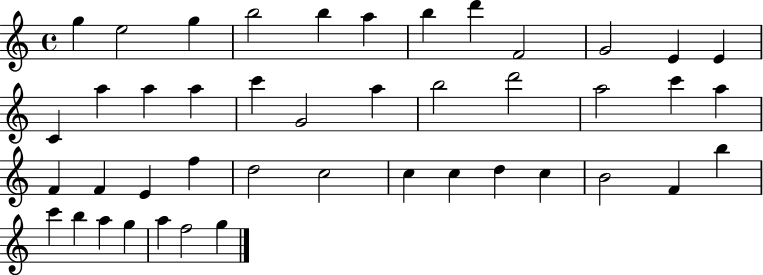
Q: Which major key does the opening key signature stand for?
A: C major